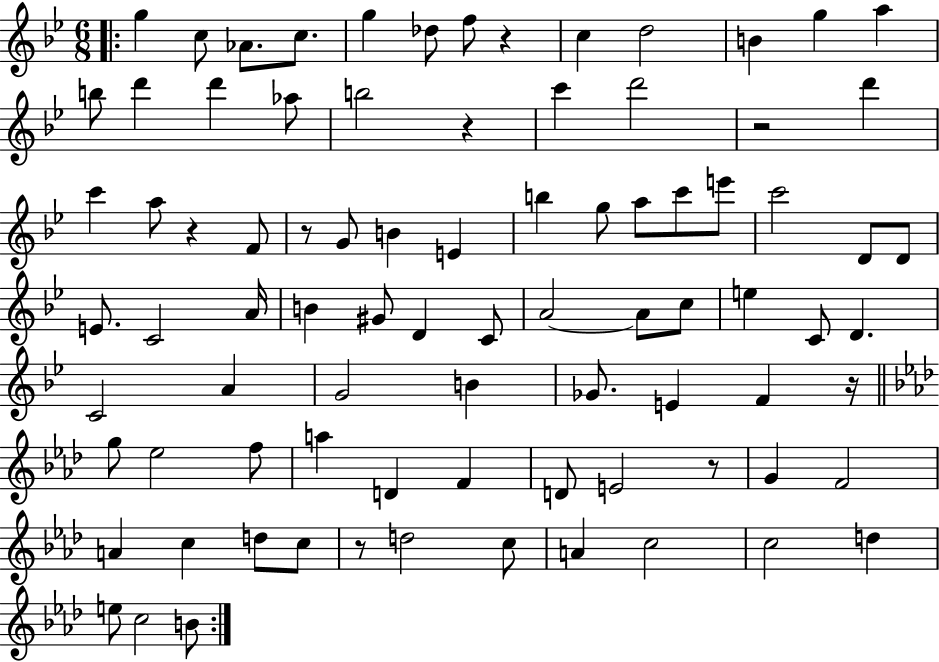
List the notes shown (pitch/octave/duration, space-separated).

G5/q C5/e Ab4/e. C5/e. G5/q Db5/e F5/e R/q C5/q D5/h B4/q G5/q A5/q B5/e D6/q D6/q Ab5/e B5/h R/q C6/q D6/h R/h D6/q C6/q A5/e R/q F4/e R/e G4/e B4/q E4/q B5/q G5/e A5/e C6/e E6/e C6/h D4/e D4/e E4/e. C4/h A4/s B4/q G#4/e D4/q C4/e A4/h A4/e C5/e E5/q C4/e D4/q. C4/h A4/q G4/h B4/q Gb4/e. E4/q F4/q R/s G5/e Eb5/h F5/e A5/q D4/q F4/q D4/e E4/h R/e G4/q F4/h A4/q C5/q D5/e C5/e R/e D5/h C5/e A4/q C5/h C5/h D5/q E5/e C5/h B4/e